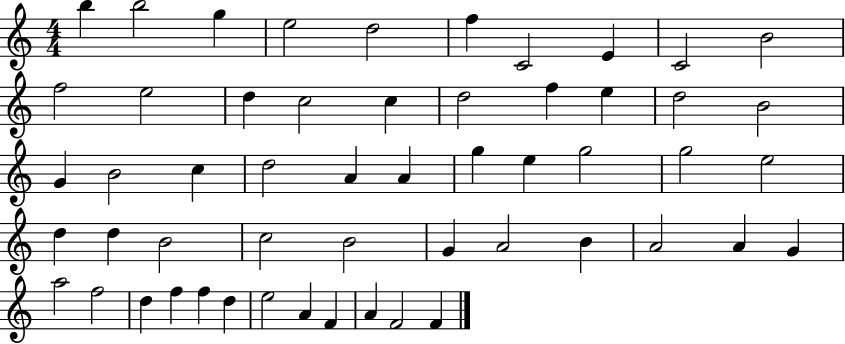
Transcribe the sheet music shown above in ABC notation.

X:1
T:
M:4/4
L:1/8
K:C
b2 b4 g2 | e4 d4 | f2 C4 E2 | C4 B4 |
f4 e4 | d2 c4 c2 | d4 f2 e2 | d4 B4 |
G2 B4 c2 | d4 A2 A2 | g2 e2 g4 | g4 e4 |
d2 d2 B4 | c4 B4 | G2 A4 B2 | A4 A2 G2 |
a4 f4 | d2 f2 f2 d2 | e4 A2 F2 | A2 F4 F2 |]